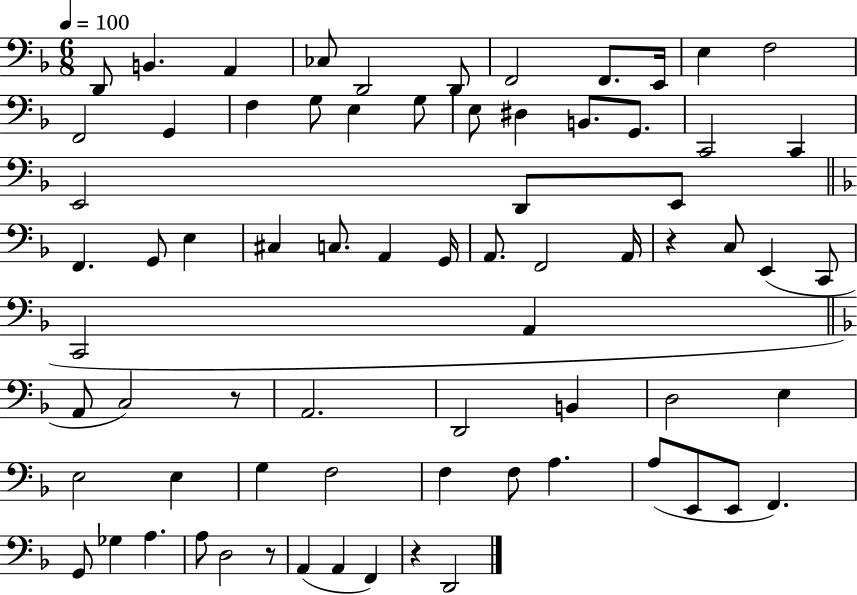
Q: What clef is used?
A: bass